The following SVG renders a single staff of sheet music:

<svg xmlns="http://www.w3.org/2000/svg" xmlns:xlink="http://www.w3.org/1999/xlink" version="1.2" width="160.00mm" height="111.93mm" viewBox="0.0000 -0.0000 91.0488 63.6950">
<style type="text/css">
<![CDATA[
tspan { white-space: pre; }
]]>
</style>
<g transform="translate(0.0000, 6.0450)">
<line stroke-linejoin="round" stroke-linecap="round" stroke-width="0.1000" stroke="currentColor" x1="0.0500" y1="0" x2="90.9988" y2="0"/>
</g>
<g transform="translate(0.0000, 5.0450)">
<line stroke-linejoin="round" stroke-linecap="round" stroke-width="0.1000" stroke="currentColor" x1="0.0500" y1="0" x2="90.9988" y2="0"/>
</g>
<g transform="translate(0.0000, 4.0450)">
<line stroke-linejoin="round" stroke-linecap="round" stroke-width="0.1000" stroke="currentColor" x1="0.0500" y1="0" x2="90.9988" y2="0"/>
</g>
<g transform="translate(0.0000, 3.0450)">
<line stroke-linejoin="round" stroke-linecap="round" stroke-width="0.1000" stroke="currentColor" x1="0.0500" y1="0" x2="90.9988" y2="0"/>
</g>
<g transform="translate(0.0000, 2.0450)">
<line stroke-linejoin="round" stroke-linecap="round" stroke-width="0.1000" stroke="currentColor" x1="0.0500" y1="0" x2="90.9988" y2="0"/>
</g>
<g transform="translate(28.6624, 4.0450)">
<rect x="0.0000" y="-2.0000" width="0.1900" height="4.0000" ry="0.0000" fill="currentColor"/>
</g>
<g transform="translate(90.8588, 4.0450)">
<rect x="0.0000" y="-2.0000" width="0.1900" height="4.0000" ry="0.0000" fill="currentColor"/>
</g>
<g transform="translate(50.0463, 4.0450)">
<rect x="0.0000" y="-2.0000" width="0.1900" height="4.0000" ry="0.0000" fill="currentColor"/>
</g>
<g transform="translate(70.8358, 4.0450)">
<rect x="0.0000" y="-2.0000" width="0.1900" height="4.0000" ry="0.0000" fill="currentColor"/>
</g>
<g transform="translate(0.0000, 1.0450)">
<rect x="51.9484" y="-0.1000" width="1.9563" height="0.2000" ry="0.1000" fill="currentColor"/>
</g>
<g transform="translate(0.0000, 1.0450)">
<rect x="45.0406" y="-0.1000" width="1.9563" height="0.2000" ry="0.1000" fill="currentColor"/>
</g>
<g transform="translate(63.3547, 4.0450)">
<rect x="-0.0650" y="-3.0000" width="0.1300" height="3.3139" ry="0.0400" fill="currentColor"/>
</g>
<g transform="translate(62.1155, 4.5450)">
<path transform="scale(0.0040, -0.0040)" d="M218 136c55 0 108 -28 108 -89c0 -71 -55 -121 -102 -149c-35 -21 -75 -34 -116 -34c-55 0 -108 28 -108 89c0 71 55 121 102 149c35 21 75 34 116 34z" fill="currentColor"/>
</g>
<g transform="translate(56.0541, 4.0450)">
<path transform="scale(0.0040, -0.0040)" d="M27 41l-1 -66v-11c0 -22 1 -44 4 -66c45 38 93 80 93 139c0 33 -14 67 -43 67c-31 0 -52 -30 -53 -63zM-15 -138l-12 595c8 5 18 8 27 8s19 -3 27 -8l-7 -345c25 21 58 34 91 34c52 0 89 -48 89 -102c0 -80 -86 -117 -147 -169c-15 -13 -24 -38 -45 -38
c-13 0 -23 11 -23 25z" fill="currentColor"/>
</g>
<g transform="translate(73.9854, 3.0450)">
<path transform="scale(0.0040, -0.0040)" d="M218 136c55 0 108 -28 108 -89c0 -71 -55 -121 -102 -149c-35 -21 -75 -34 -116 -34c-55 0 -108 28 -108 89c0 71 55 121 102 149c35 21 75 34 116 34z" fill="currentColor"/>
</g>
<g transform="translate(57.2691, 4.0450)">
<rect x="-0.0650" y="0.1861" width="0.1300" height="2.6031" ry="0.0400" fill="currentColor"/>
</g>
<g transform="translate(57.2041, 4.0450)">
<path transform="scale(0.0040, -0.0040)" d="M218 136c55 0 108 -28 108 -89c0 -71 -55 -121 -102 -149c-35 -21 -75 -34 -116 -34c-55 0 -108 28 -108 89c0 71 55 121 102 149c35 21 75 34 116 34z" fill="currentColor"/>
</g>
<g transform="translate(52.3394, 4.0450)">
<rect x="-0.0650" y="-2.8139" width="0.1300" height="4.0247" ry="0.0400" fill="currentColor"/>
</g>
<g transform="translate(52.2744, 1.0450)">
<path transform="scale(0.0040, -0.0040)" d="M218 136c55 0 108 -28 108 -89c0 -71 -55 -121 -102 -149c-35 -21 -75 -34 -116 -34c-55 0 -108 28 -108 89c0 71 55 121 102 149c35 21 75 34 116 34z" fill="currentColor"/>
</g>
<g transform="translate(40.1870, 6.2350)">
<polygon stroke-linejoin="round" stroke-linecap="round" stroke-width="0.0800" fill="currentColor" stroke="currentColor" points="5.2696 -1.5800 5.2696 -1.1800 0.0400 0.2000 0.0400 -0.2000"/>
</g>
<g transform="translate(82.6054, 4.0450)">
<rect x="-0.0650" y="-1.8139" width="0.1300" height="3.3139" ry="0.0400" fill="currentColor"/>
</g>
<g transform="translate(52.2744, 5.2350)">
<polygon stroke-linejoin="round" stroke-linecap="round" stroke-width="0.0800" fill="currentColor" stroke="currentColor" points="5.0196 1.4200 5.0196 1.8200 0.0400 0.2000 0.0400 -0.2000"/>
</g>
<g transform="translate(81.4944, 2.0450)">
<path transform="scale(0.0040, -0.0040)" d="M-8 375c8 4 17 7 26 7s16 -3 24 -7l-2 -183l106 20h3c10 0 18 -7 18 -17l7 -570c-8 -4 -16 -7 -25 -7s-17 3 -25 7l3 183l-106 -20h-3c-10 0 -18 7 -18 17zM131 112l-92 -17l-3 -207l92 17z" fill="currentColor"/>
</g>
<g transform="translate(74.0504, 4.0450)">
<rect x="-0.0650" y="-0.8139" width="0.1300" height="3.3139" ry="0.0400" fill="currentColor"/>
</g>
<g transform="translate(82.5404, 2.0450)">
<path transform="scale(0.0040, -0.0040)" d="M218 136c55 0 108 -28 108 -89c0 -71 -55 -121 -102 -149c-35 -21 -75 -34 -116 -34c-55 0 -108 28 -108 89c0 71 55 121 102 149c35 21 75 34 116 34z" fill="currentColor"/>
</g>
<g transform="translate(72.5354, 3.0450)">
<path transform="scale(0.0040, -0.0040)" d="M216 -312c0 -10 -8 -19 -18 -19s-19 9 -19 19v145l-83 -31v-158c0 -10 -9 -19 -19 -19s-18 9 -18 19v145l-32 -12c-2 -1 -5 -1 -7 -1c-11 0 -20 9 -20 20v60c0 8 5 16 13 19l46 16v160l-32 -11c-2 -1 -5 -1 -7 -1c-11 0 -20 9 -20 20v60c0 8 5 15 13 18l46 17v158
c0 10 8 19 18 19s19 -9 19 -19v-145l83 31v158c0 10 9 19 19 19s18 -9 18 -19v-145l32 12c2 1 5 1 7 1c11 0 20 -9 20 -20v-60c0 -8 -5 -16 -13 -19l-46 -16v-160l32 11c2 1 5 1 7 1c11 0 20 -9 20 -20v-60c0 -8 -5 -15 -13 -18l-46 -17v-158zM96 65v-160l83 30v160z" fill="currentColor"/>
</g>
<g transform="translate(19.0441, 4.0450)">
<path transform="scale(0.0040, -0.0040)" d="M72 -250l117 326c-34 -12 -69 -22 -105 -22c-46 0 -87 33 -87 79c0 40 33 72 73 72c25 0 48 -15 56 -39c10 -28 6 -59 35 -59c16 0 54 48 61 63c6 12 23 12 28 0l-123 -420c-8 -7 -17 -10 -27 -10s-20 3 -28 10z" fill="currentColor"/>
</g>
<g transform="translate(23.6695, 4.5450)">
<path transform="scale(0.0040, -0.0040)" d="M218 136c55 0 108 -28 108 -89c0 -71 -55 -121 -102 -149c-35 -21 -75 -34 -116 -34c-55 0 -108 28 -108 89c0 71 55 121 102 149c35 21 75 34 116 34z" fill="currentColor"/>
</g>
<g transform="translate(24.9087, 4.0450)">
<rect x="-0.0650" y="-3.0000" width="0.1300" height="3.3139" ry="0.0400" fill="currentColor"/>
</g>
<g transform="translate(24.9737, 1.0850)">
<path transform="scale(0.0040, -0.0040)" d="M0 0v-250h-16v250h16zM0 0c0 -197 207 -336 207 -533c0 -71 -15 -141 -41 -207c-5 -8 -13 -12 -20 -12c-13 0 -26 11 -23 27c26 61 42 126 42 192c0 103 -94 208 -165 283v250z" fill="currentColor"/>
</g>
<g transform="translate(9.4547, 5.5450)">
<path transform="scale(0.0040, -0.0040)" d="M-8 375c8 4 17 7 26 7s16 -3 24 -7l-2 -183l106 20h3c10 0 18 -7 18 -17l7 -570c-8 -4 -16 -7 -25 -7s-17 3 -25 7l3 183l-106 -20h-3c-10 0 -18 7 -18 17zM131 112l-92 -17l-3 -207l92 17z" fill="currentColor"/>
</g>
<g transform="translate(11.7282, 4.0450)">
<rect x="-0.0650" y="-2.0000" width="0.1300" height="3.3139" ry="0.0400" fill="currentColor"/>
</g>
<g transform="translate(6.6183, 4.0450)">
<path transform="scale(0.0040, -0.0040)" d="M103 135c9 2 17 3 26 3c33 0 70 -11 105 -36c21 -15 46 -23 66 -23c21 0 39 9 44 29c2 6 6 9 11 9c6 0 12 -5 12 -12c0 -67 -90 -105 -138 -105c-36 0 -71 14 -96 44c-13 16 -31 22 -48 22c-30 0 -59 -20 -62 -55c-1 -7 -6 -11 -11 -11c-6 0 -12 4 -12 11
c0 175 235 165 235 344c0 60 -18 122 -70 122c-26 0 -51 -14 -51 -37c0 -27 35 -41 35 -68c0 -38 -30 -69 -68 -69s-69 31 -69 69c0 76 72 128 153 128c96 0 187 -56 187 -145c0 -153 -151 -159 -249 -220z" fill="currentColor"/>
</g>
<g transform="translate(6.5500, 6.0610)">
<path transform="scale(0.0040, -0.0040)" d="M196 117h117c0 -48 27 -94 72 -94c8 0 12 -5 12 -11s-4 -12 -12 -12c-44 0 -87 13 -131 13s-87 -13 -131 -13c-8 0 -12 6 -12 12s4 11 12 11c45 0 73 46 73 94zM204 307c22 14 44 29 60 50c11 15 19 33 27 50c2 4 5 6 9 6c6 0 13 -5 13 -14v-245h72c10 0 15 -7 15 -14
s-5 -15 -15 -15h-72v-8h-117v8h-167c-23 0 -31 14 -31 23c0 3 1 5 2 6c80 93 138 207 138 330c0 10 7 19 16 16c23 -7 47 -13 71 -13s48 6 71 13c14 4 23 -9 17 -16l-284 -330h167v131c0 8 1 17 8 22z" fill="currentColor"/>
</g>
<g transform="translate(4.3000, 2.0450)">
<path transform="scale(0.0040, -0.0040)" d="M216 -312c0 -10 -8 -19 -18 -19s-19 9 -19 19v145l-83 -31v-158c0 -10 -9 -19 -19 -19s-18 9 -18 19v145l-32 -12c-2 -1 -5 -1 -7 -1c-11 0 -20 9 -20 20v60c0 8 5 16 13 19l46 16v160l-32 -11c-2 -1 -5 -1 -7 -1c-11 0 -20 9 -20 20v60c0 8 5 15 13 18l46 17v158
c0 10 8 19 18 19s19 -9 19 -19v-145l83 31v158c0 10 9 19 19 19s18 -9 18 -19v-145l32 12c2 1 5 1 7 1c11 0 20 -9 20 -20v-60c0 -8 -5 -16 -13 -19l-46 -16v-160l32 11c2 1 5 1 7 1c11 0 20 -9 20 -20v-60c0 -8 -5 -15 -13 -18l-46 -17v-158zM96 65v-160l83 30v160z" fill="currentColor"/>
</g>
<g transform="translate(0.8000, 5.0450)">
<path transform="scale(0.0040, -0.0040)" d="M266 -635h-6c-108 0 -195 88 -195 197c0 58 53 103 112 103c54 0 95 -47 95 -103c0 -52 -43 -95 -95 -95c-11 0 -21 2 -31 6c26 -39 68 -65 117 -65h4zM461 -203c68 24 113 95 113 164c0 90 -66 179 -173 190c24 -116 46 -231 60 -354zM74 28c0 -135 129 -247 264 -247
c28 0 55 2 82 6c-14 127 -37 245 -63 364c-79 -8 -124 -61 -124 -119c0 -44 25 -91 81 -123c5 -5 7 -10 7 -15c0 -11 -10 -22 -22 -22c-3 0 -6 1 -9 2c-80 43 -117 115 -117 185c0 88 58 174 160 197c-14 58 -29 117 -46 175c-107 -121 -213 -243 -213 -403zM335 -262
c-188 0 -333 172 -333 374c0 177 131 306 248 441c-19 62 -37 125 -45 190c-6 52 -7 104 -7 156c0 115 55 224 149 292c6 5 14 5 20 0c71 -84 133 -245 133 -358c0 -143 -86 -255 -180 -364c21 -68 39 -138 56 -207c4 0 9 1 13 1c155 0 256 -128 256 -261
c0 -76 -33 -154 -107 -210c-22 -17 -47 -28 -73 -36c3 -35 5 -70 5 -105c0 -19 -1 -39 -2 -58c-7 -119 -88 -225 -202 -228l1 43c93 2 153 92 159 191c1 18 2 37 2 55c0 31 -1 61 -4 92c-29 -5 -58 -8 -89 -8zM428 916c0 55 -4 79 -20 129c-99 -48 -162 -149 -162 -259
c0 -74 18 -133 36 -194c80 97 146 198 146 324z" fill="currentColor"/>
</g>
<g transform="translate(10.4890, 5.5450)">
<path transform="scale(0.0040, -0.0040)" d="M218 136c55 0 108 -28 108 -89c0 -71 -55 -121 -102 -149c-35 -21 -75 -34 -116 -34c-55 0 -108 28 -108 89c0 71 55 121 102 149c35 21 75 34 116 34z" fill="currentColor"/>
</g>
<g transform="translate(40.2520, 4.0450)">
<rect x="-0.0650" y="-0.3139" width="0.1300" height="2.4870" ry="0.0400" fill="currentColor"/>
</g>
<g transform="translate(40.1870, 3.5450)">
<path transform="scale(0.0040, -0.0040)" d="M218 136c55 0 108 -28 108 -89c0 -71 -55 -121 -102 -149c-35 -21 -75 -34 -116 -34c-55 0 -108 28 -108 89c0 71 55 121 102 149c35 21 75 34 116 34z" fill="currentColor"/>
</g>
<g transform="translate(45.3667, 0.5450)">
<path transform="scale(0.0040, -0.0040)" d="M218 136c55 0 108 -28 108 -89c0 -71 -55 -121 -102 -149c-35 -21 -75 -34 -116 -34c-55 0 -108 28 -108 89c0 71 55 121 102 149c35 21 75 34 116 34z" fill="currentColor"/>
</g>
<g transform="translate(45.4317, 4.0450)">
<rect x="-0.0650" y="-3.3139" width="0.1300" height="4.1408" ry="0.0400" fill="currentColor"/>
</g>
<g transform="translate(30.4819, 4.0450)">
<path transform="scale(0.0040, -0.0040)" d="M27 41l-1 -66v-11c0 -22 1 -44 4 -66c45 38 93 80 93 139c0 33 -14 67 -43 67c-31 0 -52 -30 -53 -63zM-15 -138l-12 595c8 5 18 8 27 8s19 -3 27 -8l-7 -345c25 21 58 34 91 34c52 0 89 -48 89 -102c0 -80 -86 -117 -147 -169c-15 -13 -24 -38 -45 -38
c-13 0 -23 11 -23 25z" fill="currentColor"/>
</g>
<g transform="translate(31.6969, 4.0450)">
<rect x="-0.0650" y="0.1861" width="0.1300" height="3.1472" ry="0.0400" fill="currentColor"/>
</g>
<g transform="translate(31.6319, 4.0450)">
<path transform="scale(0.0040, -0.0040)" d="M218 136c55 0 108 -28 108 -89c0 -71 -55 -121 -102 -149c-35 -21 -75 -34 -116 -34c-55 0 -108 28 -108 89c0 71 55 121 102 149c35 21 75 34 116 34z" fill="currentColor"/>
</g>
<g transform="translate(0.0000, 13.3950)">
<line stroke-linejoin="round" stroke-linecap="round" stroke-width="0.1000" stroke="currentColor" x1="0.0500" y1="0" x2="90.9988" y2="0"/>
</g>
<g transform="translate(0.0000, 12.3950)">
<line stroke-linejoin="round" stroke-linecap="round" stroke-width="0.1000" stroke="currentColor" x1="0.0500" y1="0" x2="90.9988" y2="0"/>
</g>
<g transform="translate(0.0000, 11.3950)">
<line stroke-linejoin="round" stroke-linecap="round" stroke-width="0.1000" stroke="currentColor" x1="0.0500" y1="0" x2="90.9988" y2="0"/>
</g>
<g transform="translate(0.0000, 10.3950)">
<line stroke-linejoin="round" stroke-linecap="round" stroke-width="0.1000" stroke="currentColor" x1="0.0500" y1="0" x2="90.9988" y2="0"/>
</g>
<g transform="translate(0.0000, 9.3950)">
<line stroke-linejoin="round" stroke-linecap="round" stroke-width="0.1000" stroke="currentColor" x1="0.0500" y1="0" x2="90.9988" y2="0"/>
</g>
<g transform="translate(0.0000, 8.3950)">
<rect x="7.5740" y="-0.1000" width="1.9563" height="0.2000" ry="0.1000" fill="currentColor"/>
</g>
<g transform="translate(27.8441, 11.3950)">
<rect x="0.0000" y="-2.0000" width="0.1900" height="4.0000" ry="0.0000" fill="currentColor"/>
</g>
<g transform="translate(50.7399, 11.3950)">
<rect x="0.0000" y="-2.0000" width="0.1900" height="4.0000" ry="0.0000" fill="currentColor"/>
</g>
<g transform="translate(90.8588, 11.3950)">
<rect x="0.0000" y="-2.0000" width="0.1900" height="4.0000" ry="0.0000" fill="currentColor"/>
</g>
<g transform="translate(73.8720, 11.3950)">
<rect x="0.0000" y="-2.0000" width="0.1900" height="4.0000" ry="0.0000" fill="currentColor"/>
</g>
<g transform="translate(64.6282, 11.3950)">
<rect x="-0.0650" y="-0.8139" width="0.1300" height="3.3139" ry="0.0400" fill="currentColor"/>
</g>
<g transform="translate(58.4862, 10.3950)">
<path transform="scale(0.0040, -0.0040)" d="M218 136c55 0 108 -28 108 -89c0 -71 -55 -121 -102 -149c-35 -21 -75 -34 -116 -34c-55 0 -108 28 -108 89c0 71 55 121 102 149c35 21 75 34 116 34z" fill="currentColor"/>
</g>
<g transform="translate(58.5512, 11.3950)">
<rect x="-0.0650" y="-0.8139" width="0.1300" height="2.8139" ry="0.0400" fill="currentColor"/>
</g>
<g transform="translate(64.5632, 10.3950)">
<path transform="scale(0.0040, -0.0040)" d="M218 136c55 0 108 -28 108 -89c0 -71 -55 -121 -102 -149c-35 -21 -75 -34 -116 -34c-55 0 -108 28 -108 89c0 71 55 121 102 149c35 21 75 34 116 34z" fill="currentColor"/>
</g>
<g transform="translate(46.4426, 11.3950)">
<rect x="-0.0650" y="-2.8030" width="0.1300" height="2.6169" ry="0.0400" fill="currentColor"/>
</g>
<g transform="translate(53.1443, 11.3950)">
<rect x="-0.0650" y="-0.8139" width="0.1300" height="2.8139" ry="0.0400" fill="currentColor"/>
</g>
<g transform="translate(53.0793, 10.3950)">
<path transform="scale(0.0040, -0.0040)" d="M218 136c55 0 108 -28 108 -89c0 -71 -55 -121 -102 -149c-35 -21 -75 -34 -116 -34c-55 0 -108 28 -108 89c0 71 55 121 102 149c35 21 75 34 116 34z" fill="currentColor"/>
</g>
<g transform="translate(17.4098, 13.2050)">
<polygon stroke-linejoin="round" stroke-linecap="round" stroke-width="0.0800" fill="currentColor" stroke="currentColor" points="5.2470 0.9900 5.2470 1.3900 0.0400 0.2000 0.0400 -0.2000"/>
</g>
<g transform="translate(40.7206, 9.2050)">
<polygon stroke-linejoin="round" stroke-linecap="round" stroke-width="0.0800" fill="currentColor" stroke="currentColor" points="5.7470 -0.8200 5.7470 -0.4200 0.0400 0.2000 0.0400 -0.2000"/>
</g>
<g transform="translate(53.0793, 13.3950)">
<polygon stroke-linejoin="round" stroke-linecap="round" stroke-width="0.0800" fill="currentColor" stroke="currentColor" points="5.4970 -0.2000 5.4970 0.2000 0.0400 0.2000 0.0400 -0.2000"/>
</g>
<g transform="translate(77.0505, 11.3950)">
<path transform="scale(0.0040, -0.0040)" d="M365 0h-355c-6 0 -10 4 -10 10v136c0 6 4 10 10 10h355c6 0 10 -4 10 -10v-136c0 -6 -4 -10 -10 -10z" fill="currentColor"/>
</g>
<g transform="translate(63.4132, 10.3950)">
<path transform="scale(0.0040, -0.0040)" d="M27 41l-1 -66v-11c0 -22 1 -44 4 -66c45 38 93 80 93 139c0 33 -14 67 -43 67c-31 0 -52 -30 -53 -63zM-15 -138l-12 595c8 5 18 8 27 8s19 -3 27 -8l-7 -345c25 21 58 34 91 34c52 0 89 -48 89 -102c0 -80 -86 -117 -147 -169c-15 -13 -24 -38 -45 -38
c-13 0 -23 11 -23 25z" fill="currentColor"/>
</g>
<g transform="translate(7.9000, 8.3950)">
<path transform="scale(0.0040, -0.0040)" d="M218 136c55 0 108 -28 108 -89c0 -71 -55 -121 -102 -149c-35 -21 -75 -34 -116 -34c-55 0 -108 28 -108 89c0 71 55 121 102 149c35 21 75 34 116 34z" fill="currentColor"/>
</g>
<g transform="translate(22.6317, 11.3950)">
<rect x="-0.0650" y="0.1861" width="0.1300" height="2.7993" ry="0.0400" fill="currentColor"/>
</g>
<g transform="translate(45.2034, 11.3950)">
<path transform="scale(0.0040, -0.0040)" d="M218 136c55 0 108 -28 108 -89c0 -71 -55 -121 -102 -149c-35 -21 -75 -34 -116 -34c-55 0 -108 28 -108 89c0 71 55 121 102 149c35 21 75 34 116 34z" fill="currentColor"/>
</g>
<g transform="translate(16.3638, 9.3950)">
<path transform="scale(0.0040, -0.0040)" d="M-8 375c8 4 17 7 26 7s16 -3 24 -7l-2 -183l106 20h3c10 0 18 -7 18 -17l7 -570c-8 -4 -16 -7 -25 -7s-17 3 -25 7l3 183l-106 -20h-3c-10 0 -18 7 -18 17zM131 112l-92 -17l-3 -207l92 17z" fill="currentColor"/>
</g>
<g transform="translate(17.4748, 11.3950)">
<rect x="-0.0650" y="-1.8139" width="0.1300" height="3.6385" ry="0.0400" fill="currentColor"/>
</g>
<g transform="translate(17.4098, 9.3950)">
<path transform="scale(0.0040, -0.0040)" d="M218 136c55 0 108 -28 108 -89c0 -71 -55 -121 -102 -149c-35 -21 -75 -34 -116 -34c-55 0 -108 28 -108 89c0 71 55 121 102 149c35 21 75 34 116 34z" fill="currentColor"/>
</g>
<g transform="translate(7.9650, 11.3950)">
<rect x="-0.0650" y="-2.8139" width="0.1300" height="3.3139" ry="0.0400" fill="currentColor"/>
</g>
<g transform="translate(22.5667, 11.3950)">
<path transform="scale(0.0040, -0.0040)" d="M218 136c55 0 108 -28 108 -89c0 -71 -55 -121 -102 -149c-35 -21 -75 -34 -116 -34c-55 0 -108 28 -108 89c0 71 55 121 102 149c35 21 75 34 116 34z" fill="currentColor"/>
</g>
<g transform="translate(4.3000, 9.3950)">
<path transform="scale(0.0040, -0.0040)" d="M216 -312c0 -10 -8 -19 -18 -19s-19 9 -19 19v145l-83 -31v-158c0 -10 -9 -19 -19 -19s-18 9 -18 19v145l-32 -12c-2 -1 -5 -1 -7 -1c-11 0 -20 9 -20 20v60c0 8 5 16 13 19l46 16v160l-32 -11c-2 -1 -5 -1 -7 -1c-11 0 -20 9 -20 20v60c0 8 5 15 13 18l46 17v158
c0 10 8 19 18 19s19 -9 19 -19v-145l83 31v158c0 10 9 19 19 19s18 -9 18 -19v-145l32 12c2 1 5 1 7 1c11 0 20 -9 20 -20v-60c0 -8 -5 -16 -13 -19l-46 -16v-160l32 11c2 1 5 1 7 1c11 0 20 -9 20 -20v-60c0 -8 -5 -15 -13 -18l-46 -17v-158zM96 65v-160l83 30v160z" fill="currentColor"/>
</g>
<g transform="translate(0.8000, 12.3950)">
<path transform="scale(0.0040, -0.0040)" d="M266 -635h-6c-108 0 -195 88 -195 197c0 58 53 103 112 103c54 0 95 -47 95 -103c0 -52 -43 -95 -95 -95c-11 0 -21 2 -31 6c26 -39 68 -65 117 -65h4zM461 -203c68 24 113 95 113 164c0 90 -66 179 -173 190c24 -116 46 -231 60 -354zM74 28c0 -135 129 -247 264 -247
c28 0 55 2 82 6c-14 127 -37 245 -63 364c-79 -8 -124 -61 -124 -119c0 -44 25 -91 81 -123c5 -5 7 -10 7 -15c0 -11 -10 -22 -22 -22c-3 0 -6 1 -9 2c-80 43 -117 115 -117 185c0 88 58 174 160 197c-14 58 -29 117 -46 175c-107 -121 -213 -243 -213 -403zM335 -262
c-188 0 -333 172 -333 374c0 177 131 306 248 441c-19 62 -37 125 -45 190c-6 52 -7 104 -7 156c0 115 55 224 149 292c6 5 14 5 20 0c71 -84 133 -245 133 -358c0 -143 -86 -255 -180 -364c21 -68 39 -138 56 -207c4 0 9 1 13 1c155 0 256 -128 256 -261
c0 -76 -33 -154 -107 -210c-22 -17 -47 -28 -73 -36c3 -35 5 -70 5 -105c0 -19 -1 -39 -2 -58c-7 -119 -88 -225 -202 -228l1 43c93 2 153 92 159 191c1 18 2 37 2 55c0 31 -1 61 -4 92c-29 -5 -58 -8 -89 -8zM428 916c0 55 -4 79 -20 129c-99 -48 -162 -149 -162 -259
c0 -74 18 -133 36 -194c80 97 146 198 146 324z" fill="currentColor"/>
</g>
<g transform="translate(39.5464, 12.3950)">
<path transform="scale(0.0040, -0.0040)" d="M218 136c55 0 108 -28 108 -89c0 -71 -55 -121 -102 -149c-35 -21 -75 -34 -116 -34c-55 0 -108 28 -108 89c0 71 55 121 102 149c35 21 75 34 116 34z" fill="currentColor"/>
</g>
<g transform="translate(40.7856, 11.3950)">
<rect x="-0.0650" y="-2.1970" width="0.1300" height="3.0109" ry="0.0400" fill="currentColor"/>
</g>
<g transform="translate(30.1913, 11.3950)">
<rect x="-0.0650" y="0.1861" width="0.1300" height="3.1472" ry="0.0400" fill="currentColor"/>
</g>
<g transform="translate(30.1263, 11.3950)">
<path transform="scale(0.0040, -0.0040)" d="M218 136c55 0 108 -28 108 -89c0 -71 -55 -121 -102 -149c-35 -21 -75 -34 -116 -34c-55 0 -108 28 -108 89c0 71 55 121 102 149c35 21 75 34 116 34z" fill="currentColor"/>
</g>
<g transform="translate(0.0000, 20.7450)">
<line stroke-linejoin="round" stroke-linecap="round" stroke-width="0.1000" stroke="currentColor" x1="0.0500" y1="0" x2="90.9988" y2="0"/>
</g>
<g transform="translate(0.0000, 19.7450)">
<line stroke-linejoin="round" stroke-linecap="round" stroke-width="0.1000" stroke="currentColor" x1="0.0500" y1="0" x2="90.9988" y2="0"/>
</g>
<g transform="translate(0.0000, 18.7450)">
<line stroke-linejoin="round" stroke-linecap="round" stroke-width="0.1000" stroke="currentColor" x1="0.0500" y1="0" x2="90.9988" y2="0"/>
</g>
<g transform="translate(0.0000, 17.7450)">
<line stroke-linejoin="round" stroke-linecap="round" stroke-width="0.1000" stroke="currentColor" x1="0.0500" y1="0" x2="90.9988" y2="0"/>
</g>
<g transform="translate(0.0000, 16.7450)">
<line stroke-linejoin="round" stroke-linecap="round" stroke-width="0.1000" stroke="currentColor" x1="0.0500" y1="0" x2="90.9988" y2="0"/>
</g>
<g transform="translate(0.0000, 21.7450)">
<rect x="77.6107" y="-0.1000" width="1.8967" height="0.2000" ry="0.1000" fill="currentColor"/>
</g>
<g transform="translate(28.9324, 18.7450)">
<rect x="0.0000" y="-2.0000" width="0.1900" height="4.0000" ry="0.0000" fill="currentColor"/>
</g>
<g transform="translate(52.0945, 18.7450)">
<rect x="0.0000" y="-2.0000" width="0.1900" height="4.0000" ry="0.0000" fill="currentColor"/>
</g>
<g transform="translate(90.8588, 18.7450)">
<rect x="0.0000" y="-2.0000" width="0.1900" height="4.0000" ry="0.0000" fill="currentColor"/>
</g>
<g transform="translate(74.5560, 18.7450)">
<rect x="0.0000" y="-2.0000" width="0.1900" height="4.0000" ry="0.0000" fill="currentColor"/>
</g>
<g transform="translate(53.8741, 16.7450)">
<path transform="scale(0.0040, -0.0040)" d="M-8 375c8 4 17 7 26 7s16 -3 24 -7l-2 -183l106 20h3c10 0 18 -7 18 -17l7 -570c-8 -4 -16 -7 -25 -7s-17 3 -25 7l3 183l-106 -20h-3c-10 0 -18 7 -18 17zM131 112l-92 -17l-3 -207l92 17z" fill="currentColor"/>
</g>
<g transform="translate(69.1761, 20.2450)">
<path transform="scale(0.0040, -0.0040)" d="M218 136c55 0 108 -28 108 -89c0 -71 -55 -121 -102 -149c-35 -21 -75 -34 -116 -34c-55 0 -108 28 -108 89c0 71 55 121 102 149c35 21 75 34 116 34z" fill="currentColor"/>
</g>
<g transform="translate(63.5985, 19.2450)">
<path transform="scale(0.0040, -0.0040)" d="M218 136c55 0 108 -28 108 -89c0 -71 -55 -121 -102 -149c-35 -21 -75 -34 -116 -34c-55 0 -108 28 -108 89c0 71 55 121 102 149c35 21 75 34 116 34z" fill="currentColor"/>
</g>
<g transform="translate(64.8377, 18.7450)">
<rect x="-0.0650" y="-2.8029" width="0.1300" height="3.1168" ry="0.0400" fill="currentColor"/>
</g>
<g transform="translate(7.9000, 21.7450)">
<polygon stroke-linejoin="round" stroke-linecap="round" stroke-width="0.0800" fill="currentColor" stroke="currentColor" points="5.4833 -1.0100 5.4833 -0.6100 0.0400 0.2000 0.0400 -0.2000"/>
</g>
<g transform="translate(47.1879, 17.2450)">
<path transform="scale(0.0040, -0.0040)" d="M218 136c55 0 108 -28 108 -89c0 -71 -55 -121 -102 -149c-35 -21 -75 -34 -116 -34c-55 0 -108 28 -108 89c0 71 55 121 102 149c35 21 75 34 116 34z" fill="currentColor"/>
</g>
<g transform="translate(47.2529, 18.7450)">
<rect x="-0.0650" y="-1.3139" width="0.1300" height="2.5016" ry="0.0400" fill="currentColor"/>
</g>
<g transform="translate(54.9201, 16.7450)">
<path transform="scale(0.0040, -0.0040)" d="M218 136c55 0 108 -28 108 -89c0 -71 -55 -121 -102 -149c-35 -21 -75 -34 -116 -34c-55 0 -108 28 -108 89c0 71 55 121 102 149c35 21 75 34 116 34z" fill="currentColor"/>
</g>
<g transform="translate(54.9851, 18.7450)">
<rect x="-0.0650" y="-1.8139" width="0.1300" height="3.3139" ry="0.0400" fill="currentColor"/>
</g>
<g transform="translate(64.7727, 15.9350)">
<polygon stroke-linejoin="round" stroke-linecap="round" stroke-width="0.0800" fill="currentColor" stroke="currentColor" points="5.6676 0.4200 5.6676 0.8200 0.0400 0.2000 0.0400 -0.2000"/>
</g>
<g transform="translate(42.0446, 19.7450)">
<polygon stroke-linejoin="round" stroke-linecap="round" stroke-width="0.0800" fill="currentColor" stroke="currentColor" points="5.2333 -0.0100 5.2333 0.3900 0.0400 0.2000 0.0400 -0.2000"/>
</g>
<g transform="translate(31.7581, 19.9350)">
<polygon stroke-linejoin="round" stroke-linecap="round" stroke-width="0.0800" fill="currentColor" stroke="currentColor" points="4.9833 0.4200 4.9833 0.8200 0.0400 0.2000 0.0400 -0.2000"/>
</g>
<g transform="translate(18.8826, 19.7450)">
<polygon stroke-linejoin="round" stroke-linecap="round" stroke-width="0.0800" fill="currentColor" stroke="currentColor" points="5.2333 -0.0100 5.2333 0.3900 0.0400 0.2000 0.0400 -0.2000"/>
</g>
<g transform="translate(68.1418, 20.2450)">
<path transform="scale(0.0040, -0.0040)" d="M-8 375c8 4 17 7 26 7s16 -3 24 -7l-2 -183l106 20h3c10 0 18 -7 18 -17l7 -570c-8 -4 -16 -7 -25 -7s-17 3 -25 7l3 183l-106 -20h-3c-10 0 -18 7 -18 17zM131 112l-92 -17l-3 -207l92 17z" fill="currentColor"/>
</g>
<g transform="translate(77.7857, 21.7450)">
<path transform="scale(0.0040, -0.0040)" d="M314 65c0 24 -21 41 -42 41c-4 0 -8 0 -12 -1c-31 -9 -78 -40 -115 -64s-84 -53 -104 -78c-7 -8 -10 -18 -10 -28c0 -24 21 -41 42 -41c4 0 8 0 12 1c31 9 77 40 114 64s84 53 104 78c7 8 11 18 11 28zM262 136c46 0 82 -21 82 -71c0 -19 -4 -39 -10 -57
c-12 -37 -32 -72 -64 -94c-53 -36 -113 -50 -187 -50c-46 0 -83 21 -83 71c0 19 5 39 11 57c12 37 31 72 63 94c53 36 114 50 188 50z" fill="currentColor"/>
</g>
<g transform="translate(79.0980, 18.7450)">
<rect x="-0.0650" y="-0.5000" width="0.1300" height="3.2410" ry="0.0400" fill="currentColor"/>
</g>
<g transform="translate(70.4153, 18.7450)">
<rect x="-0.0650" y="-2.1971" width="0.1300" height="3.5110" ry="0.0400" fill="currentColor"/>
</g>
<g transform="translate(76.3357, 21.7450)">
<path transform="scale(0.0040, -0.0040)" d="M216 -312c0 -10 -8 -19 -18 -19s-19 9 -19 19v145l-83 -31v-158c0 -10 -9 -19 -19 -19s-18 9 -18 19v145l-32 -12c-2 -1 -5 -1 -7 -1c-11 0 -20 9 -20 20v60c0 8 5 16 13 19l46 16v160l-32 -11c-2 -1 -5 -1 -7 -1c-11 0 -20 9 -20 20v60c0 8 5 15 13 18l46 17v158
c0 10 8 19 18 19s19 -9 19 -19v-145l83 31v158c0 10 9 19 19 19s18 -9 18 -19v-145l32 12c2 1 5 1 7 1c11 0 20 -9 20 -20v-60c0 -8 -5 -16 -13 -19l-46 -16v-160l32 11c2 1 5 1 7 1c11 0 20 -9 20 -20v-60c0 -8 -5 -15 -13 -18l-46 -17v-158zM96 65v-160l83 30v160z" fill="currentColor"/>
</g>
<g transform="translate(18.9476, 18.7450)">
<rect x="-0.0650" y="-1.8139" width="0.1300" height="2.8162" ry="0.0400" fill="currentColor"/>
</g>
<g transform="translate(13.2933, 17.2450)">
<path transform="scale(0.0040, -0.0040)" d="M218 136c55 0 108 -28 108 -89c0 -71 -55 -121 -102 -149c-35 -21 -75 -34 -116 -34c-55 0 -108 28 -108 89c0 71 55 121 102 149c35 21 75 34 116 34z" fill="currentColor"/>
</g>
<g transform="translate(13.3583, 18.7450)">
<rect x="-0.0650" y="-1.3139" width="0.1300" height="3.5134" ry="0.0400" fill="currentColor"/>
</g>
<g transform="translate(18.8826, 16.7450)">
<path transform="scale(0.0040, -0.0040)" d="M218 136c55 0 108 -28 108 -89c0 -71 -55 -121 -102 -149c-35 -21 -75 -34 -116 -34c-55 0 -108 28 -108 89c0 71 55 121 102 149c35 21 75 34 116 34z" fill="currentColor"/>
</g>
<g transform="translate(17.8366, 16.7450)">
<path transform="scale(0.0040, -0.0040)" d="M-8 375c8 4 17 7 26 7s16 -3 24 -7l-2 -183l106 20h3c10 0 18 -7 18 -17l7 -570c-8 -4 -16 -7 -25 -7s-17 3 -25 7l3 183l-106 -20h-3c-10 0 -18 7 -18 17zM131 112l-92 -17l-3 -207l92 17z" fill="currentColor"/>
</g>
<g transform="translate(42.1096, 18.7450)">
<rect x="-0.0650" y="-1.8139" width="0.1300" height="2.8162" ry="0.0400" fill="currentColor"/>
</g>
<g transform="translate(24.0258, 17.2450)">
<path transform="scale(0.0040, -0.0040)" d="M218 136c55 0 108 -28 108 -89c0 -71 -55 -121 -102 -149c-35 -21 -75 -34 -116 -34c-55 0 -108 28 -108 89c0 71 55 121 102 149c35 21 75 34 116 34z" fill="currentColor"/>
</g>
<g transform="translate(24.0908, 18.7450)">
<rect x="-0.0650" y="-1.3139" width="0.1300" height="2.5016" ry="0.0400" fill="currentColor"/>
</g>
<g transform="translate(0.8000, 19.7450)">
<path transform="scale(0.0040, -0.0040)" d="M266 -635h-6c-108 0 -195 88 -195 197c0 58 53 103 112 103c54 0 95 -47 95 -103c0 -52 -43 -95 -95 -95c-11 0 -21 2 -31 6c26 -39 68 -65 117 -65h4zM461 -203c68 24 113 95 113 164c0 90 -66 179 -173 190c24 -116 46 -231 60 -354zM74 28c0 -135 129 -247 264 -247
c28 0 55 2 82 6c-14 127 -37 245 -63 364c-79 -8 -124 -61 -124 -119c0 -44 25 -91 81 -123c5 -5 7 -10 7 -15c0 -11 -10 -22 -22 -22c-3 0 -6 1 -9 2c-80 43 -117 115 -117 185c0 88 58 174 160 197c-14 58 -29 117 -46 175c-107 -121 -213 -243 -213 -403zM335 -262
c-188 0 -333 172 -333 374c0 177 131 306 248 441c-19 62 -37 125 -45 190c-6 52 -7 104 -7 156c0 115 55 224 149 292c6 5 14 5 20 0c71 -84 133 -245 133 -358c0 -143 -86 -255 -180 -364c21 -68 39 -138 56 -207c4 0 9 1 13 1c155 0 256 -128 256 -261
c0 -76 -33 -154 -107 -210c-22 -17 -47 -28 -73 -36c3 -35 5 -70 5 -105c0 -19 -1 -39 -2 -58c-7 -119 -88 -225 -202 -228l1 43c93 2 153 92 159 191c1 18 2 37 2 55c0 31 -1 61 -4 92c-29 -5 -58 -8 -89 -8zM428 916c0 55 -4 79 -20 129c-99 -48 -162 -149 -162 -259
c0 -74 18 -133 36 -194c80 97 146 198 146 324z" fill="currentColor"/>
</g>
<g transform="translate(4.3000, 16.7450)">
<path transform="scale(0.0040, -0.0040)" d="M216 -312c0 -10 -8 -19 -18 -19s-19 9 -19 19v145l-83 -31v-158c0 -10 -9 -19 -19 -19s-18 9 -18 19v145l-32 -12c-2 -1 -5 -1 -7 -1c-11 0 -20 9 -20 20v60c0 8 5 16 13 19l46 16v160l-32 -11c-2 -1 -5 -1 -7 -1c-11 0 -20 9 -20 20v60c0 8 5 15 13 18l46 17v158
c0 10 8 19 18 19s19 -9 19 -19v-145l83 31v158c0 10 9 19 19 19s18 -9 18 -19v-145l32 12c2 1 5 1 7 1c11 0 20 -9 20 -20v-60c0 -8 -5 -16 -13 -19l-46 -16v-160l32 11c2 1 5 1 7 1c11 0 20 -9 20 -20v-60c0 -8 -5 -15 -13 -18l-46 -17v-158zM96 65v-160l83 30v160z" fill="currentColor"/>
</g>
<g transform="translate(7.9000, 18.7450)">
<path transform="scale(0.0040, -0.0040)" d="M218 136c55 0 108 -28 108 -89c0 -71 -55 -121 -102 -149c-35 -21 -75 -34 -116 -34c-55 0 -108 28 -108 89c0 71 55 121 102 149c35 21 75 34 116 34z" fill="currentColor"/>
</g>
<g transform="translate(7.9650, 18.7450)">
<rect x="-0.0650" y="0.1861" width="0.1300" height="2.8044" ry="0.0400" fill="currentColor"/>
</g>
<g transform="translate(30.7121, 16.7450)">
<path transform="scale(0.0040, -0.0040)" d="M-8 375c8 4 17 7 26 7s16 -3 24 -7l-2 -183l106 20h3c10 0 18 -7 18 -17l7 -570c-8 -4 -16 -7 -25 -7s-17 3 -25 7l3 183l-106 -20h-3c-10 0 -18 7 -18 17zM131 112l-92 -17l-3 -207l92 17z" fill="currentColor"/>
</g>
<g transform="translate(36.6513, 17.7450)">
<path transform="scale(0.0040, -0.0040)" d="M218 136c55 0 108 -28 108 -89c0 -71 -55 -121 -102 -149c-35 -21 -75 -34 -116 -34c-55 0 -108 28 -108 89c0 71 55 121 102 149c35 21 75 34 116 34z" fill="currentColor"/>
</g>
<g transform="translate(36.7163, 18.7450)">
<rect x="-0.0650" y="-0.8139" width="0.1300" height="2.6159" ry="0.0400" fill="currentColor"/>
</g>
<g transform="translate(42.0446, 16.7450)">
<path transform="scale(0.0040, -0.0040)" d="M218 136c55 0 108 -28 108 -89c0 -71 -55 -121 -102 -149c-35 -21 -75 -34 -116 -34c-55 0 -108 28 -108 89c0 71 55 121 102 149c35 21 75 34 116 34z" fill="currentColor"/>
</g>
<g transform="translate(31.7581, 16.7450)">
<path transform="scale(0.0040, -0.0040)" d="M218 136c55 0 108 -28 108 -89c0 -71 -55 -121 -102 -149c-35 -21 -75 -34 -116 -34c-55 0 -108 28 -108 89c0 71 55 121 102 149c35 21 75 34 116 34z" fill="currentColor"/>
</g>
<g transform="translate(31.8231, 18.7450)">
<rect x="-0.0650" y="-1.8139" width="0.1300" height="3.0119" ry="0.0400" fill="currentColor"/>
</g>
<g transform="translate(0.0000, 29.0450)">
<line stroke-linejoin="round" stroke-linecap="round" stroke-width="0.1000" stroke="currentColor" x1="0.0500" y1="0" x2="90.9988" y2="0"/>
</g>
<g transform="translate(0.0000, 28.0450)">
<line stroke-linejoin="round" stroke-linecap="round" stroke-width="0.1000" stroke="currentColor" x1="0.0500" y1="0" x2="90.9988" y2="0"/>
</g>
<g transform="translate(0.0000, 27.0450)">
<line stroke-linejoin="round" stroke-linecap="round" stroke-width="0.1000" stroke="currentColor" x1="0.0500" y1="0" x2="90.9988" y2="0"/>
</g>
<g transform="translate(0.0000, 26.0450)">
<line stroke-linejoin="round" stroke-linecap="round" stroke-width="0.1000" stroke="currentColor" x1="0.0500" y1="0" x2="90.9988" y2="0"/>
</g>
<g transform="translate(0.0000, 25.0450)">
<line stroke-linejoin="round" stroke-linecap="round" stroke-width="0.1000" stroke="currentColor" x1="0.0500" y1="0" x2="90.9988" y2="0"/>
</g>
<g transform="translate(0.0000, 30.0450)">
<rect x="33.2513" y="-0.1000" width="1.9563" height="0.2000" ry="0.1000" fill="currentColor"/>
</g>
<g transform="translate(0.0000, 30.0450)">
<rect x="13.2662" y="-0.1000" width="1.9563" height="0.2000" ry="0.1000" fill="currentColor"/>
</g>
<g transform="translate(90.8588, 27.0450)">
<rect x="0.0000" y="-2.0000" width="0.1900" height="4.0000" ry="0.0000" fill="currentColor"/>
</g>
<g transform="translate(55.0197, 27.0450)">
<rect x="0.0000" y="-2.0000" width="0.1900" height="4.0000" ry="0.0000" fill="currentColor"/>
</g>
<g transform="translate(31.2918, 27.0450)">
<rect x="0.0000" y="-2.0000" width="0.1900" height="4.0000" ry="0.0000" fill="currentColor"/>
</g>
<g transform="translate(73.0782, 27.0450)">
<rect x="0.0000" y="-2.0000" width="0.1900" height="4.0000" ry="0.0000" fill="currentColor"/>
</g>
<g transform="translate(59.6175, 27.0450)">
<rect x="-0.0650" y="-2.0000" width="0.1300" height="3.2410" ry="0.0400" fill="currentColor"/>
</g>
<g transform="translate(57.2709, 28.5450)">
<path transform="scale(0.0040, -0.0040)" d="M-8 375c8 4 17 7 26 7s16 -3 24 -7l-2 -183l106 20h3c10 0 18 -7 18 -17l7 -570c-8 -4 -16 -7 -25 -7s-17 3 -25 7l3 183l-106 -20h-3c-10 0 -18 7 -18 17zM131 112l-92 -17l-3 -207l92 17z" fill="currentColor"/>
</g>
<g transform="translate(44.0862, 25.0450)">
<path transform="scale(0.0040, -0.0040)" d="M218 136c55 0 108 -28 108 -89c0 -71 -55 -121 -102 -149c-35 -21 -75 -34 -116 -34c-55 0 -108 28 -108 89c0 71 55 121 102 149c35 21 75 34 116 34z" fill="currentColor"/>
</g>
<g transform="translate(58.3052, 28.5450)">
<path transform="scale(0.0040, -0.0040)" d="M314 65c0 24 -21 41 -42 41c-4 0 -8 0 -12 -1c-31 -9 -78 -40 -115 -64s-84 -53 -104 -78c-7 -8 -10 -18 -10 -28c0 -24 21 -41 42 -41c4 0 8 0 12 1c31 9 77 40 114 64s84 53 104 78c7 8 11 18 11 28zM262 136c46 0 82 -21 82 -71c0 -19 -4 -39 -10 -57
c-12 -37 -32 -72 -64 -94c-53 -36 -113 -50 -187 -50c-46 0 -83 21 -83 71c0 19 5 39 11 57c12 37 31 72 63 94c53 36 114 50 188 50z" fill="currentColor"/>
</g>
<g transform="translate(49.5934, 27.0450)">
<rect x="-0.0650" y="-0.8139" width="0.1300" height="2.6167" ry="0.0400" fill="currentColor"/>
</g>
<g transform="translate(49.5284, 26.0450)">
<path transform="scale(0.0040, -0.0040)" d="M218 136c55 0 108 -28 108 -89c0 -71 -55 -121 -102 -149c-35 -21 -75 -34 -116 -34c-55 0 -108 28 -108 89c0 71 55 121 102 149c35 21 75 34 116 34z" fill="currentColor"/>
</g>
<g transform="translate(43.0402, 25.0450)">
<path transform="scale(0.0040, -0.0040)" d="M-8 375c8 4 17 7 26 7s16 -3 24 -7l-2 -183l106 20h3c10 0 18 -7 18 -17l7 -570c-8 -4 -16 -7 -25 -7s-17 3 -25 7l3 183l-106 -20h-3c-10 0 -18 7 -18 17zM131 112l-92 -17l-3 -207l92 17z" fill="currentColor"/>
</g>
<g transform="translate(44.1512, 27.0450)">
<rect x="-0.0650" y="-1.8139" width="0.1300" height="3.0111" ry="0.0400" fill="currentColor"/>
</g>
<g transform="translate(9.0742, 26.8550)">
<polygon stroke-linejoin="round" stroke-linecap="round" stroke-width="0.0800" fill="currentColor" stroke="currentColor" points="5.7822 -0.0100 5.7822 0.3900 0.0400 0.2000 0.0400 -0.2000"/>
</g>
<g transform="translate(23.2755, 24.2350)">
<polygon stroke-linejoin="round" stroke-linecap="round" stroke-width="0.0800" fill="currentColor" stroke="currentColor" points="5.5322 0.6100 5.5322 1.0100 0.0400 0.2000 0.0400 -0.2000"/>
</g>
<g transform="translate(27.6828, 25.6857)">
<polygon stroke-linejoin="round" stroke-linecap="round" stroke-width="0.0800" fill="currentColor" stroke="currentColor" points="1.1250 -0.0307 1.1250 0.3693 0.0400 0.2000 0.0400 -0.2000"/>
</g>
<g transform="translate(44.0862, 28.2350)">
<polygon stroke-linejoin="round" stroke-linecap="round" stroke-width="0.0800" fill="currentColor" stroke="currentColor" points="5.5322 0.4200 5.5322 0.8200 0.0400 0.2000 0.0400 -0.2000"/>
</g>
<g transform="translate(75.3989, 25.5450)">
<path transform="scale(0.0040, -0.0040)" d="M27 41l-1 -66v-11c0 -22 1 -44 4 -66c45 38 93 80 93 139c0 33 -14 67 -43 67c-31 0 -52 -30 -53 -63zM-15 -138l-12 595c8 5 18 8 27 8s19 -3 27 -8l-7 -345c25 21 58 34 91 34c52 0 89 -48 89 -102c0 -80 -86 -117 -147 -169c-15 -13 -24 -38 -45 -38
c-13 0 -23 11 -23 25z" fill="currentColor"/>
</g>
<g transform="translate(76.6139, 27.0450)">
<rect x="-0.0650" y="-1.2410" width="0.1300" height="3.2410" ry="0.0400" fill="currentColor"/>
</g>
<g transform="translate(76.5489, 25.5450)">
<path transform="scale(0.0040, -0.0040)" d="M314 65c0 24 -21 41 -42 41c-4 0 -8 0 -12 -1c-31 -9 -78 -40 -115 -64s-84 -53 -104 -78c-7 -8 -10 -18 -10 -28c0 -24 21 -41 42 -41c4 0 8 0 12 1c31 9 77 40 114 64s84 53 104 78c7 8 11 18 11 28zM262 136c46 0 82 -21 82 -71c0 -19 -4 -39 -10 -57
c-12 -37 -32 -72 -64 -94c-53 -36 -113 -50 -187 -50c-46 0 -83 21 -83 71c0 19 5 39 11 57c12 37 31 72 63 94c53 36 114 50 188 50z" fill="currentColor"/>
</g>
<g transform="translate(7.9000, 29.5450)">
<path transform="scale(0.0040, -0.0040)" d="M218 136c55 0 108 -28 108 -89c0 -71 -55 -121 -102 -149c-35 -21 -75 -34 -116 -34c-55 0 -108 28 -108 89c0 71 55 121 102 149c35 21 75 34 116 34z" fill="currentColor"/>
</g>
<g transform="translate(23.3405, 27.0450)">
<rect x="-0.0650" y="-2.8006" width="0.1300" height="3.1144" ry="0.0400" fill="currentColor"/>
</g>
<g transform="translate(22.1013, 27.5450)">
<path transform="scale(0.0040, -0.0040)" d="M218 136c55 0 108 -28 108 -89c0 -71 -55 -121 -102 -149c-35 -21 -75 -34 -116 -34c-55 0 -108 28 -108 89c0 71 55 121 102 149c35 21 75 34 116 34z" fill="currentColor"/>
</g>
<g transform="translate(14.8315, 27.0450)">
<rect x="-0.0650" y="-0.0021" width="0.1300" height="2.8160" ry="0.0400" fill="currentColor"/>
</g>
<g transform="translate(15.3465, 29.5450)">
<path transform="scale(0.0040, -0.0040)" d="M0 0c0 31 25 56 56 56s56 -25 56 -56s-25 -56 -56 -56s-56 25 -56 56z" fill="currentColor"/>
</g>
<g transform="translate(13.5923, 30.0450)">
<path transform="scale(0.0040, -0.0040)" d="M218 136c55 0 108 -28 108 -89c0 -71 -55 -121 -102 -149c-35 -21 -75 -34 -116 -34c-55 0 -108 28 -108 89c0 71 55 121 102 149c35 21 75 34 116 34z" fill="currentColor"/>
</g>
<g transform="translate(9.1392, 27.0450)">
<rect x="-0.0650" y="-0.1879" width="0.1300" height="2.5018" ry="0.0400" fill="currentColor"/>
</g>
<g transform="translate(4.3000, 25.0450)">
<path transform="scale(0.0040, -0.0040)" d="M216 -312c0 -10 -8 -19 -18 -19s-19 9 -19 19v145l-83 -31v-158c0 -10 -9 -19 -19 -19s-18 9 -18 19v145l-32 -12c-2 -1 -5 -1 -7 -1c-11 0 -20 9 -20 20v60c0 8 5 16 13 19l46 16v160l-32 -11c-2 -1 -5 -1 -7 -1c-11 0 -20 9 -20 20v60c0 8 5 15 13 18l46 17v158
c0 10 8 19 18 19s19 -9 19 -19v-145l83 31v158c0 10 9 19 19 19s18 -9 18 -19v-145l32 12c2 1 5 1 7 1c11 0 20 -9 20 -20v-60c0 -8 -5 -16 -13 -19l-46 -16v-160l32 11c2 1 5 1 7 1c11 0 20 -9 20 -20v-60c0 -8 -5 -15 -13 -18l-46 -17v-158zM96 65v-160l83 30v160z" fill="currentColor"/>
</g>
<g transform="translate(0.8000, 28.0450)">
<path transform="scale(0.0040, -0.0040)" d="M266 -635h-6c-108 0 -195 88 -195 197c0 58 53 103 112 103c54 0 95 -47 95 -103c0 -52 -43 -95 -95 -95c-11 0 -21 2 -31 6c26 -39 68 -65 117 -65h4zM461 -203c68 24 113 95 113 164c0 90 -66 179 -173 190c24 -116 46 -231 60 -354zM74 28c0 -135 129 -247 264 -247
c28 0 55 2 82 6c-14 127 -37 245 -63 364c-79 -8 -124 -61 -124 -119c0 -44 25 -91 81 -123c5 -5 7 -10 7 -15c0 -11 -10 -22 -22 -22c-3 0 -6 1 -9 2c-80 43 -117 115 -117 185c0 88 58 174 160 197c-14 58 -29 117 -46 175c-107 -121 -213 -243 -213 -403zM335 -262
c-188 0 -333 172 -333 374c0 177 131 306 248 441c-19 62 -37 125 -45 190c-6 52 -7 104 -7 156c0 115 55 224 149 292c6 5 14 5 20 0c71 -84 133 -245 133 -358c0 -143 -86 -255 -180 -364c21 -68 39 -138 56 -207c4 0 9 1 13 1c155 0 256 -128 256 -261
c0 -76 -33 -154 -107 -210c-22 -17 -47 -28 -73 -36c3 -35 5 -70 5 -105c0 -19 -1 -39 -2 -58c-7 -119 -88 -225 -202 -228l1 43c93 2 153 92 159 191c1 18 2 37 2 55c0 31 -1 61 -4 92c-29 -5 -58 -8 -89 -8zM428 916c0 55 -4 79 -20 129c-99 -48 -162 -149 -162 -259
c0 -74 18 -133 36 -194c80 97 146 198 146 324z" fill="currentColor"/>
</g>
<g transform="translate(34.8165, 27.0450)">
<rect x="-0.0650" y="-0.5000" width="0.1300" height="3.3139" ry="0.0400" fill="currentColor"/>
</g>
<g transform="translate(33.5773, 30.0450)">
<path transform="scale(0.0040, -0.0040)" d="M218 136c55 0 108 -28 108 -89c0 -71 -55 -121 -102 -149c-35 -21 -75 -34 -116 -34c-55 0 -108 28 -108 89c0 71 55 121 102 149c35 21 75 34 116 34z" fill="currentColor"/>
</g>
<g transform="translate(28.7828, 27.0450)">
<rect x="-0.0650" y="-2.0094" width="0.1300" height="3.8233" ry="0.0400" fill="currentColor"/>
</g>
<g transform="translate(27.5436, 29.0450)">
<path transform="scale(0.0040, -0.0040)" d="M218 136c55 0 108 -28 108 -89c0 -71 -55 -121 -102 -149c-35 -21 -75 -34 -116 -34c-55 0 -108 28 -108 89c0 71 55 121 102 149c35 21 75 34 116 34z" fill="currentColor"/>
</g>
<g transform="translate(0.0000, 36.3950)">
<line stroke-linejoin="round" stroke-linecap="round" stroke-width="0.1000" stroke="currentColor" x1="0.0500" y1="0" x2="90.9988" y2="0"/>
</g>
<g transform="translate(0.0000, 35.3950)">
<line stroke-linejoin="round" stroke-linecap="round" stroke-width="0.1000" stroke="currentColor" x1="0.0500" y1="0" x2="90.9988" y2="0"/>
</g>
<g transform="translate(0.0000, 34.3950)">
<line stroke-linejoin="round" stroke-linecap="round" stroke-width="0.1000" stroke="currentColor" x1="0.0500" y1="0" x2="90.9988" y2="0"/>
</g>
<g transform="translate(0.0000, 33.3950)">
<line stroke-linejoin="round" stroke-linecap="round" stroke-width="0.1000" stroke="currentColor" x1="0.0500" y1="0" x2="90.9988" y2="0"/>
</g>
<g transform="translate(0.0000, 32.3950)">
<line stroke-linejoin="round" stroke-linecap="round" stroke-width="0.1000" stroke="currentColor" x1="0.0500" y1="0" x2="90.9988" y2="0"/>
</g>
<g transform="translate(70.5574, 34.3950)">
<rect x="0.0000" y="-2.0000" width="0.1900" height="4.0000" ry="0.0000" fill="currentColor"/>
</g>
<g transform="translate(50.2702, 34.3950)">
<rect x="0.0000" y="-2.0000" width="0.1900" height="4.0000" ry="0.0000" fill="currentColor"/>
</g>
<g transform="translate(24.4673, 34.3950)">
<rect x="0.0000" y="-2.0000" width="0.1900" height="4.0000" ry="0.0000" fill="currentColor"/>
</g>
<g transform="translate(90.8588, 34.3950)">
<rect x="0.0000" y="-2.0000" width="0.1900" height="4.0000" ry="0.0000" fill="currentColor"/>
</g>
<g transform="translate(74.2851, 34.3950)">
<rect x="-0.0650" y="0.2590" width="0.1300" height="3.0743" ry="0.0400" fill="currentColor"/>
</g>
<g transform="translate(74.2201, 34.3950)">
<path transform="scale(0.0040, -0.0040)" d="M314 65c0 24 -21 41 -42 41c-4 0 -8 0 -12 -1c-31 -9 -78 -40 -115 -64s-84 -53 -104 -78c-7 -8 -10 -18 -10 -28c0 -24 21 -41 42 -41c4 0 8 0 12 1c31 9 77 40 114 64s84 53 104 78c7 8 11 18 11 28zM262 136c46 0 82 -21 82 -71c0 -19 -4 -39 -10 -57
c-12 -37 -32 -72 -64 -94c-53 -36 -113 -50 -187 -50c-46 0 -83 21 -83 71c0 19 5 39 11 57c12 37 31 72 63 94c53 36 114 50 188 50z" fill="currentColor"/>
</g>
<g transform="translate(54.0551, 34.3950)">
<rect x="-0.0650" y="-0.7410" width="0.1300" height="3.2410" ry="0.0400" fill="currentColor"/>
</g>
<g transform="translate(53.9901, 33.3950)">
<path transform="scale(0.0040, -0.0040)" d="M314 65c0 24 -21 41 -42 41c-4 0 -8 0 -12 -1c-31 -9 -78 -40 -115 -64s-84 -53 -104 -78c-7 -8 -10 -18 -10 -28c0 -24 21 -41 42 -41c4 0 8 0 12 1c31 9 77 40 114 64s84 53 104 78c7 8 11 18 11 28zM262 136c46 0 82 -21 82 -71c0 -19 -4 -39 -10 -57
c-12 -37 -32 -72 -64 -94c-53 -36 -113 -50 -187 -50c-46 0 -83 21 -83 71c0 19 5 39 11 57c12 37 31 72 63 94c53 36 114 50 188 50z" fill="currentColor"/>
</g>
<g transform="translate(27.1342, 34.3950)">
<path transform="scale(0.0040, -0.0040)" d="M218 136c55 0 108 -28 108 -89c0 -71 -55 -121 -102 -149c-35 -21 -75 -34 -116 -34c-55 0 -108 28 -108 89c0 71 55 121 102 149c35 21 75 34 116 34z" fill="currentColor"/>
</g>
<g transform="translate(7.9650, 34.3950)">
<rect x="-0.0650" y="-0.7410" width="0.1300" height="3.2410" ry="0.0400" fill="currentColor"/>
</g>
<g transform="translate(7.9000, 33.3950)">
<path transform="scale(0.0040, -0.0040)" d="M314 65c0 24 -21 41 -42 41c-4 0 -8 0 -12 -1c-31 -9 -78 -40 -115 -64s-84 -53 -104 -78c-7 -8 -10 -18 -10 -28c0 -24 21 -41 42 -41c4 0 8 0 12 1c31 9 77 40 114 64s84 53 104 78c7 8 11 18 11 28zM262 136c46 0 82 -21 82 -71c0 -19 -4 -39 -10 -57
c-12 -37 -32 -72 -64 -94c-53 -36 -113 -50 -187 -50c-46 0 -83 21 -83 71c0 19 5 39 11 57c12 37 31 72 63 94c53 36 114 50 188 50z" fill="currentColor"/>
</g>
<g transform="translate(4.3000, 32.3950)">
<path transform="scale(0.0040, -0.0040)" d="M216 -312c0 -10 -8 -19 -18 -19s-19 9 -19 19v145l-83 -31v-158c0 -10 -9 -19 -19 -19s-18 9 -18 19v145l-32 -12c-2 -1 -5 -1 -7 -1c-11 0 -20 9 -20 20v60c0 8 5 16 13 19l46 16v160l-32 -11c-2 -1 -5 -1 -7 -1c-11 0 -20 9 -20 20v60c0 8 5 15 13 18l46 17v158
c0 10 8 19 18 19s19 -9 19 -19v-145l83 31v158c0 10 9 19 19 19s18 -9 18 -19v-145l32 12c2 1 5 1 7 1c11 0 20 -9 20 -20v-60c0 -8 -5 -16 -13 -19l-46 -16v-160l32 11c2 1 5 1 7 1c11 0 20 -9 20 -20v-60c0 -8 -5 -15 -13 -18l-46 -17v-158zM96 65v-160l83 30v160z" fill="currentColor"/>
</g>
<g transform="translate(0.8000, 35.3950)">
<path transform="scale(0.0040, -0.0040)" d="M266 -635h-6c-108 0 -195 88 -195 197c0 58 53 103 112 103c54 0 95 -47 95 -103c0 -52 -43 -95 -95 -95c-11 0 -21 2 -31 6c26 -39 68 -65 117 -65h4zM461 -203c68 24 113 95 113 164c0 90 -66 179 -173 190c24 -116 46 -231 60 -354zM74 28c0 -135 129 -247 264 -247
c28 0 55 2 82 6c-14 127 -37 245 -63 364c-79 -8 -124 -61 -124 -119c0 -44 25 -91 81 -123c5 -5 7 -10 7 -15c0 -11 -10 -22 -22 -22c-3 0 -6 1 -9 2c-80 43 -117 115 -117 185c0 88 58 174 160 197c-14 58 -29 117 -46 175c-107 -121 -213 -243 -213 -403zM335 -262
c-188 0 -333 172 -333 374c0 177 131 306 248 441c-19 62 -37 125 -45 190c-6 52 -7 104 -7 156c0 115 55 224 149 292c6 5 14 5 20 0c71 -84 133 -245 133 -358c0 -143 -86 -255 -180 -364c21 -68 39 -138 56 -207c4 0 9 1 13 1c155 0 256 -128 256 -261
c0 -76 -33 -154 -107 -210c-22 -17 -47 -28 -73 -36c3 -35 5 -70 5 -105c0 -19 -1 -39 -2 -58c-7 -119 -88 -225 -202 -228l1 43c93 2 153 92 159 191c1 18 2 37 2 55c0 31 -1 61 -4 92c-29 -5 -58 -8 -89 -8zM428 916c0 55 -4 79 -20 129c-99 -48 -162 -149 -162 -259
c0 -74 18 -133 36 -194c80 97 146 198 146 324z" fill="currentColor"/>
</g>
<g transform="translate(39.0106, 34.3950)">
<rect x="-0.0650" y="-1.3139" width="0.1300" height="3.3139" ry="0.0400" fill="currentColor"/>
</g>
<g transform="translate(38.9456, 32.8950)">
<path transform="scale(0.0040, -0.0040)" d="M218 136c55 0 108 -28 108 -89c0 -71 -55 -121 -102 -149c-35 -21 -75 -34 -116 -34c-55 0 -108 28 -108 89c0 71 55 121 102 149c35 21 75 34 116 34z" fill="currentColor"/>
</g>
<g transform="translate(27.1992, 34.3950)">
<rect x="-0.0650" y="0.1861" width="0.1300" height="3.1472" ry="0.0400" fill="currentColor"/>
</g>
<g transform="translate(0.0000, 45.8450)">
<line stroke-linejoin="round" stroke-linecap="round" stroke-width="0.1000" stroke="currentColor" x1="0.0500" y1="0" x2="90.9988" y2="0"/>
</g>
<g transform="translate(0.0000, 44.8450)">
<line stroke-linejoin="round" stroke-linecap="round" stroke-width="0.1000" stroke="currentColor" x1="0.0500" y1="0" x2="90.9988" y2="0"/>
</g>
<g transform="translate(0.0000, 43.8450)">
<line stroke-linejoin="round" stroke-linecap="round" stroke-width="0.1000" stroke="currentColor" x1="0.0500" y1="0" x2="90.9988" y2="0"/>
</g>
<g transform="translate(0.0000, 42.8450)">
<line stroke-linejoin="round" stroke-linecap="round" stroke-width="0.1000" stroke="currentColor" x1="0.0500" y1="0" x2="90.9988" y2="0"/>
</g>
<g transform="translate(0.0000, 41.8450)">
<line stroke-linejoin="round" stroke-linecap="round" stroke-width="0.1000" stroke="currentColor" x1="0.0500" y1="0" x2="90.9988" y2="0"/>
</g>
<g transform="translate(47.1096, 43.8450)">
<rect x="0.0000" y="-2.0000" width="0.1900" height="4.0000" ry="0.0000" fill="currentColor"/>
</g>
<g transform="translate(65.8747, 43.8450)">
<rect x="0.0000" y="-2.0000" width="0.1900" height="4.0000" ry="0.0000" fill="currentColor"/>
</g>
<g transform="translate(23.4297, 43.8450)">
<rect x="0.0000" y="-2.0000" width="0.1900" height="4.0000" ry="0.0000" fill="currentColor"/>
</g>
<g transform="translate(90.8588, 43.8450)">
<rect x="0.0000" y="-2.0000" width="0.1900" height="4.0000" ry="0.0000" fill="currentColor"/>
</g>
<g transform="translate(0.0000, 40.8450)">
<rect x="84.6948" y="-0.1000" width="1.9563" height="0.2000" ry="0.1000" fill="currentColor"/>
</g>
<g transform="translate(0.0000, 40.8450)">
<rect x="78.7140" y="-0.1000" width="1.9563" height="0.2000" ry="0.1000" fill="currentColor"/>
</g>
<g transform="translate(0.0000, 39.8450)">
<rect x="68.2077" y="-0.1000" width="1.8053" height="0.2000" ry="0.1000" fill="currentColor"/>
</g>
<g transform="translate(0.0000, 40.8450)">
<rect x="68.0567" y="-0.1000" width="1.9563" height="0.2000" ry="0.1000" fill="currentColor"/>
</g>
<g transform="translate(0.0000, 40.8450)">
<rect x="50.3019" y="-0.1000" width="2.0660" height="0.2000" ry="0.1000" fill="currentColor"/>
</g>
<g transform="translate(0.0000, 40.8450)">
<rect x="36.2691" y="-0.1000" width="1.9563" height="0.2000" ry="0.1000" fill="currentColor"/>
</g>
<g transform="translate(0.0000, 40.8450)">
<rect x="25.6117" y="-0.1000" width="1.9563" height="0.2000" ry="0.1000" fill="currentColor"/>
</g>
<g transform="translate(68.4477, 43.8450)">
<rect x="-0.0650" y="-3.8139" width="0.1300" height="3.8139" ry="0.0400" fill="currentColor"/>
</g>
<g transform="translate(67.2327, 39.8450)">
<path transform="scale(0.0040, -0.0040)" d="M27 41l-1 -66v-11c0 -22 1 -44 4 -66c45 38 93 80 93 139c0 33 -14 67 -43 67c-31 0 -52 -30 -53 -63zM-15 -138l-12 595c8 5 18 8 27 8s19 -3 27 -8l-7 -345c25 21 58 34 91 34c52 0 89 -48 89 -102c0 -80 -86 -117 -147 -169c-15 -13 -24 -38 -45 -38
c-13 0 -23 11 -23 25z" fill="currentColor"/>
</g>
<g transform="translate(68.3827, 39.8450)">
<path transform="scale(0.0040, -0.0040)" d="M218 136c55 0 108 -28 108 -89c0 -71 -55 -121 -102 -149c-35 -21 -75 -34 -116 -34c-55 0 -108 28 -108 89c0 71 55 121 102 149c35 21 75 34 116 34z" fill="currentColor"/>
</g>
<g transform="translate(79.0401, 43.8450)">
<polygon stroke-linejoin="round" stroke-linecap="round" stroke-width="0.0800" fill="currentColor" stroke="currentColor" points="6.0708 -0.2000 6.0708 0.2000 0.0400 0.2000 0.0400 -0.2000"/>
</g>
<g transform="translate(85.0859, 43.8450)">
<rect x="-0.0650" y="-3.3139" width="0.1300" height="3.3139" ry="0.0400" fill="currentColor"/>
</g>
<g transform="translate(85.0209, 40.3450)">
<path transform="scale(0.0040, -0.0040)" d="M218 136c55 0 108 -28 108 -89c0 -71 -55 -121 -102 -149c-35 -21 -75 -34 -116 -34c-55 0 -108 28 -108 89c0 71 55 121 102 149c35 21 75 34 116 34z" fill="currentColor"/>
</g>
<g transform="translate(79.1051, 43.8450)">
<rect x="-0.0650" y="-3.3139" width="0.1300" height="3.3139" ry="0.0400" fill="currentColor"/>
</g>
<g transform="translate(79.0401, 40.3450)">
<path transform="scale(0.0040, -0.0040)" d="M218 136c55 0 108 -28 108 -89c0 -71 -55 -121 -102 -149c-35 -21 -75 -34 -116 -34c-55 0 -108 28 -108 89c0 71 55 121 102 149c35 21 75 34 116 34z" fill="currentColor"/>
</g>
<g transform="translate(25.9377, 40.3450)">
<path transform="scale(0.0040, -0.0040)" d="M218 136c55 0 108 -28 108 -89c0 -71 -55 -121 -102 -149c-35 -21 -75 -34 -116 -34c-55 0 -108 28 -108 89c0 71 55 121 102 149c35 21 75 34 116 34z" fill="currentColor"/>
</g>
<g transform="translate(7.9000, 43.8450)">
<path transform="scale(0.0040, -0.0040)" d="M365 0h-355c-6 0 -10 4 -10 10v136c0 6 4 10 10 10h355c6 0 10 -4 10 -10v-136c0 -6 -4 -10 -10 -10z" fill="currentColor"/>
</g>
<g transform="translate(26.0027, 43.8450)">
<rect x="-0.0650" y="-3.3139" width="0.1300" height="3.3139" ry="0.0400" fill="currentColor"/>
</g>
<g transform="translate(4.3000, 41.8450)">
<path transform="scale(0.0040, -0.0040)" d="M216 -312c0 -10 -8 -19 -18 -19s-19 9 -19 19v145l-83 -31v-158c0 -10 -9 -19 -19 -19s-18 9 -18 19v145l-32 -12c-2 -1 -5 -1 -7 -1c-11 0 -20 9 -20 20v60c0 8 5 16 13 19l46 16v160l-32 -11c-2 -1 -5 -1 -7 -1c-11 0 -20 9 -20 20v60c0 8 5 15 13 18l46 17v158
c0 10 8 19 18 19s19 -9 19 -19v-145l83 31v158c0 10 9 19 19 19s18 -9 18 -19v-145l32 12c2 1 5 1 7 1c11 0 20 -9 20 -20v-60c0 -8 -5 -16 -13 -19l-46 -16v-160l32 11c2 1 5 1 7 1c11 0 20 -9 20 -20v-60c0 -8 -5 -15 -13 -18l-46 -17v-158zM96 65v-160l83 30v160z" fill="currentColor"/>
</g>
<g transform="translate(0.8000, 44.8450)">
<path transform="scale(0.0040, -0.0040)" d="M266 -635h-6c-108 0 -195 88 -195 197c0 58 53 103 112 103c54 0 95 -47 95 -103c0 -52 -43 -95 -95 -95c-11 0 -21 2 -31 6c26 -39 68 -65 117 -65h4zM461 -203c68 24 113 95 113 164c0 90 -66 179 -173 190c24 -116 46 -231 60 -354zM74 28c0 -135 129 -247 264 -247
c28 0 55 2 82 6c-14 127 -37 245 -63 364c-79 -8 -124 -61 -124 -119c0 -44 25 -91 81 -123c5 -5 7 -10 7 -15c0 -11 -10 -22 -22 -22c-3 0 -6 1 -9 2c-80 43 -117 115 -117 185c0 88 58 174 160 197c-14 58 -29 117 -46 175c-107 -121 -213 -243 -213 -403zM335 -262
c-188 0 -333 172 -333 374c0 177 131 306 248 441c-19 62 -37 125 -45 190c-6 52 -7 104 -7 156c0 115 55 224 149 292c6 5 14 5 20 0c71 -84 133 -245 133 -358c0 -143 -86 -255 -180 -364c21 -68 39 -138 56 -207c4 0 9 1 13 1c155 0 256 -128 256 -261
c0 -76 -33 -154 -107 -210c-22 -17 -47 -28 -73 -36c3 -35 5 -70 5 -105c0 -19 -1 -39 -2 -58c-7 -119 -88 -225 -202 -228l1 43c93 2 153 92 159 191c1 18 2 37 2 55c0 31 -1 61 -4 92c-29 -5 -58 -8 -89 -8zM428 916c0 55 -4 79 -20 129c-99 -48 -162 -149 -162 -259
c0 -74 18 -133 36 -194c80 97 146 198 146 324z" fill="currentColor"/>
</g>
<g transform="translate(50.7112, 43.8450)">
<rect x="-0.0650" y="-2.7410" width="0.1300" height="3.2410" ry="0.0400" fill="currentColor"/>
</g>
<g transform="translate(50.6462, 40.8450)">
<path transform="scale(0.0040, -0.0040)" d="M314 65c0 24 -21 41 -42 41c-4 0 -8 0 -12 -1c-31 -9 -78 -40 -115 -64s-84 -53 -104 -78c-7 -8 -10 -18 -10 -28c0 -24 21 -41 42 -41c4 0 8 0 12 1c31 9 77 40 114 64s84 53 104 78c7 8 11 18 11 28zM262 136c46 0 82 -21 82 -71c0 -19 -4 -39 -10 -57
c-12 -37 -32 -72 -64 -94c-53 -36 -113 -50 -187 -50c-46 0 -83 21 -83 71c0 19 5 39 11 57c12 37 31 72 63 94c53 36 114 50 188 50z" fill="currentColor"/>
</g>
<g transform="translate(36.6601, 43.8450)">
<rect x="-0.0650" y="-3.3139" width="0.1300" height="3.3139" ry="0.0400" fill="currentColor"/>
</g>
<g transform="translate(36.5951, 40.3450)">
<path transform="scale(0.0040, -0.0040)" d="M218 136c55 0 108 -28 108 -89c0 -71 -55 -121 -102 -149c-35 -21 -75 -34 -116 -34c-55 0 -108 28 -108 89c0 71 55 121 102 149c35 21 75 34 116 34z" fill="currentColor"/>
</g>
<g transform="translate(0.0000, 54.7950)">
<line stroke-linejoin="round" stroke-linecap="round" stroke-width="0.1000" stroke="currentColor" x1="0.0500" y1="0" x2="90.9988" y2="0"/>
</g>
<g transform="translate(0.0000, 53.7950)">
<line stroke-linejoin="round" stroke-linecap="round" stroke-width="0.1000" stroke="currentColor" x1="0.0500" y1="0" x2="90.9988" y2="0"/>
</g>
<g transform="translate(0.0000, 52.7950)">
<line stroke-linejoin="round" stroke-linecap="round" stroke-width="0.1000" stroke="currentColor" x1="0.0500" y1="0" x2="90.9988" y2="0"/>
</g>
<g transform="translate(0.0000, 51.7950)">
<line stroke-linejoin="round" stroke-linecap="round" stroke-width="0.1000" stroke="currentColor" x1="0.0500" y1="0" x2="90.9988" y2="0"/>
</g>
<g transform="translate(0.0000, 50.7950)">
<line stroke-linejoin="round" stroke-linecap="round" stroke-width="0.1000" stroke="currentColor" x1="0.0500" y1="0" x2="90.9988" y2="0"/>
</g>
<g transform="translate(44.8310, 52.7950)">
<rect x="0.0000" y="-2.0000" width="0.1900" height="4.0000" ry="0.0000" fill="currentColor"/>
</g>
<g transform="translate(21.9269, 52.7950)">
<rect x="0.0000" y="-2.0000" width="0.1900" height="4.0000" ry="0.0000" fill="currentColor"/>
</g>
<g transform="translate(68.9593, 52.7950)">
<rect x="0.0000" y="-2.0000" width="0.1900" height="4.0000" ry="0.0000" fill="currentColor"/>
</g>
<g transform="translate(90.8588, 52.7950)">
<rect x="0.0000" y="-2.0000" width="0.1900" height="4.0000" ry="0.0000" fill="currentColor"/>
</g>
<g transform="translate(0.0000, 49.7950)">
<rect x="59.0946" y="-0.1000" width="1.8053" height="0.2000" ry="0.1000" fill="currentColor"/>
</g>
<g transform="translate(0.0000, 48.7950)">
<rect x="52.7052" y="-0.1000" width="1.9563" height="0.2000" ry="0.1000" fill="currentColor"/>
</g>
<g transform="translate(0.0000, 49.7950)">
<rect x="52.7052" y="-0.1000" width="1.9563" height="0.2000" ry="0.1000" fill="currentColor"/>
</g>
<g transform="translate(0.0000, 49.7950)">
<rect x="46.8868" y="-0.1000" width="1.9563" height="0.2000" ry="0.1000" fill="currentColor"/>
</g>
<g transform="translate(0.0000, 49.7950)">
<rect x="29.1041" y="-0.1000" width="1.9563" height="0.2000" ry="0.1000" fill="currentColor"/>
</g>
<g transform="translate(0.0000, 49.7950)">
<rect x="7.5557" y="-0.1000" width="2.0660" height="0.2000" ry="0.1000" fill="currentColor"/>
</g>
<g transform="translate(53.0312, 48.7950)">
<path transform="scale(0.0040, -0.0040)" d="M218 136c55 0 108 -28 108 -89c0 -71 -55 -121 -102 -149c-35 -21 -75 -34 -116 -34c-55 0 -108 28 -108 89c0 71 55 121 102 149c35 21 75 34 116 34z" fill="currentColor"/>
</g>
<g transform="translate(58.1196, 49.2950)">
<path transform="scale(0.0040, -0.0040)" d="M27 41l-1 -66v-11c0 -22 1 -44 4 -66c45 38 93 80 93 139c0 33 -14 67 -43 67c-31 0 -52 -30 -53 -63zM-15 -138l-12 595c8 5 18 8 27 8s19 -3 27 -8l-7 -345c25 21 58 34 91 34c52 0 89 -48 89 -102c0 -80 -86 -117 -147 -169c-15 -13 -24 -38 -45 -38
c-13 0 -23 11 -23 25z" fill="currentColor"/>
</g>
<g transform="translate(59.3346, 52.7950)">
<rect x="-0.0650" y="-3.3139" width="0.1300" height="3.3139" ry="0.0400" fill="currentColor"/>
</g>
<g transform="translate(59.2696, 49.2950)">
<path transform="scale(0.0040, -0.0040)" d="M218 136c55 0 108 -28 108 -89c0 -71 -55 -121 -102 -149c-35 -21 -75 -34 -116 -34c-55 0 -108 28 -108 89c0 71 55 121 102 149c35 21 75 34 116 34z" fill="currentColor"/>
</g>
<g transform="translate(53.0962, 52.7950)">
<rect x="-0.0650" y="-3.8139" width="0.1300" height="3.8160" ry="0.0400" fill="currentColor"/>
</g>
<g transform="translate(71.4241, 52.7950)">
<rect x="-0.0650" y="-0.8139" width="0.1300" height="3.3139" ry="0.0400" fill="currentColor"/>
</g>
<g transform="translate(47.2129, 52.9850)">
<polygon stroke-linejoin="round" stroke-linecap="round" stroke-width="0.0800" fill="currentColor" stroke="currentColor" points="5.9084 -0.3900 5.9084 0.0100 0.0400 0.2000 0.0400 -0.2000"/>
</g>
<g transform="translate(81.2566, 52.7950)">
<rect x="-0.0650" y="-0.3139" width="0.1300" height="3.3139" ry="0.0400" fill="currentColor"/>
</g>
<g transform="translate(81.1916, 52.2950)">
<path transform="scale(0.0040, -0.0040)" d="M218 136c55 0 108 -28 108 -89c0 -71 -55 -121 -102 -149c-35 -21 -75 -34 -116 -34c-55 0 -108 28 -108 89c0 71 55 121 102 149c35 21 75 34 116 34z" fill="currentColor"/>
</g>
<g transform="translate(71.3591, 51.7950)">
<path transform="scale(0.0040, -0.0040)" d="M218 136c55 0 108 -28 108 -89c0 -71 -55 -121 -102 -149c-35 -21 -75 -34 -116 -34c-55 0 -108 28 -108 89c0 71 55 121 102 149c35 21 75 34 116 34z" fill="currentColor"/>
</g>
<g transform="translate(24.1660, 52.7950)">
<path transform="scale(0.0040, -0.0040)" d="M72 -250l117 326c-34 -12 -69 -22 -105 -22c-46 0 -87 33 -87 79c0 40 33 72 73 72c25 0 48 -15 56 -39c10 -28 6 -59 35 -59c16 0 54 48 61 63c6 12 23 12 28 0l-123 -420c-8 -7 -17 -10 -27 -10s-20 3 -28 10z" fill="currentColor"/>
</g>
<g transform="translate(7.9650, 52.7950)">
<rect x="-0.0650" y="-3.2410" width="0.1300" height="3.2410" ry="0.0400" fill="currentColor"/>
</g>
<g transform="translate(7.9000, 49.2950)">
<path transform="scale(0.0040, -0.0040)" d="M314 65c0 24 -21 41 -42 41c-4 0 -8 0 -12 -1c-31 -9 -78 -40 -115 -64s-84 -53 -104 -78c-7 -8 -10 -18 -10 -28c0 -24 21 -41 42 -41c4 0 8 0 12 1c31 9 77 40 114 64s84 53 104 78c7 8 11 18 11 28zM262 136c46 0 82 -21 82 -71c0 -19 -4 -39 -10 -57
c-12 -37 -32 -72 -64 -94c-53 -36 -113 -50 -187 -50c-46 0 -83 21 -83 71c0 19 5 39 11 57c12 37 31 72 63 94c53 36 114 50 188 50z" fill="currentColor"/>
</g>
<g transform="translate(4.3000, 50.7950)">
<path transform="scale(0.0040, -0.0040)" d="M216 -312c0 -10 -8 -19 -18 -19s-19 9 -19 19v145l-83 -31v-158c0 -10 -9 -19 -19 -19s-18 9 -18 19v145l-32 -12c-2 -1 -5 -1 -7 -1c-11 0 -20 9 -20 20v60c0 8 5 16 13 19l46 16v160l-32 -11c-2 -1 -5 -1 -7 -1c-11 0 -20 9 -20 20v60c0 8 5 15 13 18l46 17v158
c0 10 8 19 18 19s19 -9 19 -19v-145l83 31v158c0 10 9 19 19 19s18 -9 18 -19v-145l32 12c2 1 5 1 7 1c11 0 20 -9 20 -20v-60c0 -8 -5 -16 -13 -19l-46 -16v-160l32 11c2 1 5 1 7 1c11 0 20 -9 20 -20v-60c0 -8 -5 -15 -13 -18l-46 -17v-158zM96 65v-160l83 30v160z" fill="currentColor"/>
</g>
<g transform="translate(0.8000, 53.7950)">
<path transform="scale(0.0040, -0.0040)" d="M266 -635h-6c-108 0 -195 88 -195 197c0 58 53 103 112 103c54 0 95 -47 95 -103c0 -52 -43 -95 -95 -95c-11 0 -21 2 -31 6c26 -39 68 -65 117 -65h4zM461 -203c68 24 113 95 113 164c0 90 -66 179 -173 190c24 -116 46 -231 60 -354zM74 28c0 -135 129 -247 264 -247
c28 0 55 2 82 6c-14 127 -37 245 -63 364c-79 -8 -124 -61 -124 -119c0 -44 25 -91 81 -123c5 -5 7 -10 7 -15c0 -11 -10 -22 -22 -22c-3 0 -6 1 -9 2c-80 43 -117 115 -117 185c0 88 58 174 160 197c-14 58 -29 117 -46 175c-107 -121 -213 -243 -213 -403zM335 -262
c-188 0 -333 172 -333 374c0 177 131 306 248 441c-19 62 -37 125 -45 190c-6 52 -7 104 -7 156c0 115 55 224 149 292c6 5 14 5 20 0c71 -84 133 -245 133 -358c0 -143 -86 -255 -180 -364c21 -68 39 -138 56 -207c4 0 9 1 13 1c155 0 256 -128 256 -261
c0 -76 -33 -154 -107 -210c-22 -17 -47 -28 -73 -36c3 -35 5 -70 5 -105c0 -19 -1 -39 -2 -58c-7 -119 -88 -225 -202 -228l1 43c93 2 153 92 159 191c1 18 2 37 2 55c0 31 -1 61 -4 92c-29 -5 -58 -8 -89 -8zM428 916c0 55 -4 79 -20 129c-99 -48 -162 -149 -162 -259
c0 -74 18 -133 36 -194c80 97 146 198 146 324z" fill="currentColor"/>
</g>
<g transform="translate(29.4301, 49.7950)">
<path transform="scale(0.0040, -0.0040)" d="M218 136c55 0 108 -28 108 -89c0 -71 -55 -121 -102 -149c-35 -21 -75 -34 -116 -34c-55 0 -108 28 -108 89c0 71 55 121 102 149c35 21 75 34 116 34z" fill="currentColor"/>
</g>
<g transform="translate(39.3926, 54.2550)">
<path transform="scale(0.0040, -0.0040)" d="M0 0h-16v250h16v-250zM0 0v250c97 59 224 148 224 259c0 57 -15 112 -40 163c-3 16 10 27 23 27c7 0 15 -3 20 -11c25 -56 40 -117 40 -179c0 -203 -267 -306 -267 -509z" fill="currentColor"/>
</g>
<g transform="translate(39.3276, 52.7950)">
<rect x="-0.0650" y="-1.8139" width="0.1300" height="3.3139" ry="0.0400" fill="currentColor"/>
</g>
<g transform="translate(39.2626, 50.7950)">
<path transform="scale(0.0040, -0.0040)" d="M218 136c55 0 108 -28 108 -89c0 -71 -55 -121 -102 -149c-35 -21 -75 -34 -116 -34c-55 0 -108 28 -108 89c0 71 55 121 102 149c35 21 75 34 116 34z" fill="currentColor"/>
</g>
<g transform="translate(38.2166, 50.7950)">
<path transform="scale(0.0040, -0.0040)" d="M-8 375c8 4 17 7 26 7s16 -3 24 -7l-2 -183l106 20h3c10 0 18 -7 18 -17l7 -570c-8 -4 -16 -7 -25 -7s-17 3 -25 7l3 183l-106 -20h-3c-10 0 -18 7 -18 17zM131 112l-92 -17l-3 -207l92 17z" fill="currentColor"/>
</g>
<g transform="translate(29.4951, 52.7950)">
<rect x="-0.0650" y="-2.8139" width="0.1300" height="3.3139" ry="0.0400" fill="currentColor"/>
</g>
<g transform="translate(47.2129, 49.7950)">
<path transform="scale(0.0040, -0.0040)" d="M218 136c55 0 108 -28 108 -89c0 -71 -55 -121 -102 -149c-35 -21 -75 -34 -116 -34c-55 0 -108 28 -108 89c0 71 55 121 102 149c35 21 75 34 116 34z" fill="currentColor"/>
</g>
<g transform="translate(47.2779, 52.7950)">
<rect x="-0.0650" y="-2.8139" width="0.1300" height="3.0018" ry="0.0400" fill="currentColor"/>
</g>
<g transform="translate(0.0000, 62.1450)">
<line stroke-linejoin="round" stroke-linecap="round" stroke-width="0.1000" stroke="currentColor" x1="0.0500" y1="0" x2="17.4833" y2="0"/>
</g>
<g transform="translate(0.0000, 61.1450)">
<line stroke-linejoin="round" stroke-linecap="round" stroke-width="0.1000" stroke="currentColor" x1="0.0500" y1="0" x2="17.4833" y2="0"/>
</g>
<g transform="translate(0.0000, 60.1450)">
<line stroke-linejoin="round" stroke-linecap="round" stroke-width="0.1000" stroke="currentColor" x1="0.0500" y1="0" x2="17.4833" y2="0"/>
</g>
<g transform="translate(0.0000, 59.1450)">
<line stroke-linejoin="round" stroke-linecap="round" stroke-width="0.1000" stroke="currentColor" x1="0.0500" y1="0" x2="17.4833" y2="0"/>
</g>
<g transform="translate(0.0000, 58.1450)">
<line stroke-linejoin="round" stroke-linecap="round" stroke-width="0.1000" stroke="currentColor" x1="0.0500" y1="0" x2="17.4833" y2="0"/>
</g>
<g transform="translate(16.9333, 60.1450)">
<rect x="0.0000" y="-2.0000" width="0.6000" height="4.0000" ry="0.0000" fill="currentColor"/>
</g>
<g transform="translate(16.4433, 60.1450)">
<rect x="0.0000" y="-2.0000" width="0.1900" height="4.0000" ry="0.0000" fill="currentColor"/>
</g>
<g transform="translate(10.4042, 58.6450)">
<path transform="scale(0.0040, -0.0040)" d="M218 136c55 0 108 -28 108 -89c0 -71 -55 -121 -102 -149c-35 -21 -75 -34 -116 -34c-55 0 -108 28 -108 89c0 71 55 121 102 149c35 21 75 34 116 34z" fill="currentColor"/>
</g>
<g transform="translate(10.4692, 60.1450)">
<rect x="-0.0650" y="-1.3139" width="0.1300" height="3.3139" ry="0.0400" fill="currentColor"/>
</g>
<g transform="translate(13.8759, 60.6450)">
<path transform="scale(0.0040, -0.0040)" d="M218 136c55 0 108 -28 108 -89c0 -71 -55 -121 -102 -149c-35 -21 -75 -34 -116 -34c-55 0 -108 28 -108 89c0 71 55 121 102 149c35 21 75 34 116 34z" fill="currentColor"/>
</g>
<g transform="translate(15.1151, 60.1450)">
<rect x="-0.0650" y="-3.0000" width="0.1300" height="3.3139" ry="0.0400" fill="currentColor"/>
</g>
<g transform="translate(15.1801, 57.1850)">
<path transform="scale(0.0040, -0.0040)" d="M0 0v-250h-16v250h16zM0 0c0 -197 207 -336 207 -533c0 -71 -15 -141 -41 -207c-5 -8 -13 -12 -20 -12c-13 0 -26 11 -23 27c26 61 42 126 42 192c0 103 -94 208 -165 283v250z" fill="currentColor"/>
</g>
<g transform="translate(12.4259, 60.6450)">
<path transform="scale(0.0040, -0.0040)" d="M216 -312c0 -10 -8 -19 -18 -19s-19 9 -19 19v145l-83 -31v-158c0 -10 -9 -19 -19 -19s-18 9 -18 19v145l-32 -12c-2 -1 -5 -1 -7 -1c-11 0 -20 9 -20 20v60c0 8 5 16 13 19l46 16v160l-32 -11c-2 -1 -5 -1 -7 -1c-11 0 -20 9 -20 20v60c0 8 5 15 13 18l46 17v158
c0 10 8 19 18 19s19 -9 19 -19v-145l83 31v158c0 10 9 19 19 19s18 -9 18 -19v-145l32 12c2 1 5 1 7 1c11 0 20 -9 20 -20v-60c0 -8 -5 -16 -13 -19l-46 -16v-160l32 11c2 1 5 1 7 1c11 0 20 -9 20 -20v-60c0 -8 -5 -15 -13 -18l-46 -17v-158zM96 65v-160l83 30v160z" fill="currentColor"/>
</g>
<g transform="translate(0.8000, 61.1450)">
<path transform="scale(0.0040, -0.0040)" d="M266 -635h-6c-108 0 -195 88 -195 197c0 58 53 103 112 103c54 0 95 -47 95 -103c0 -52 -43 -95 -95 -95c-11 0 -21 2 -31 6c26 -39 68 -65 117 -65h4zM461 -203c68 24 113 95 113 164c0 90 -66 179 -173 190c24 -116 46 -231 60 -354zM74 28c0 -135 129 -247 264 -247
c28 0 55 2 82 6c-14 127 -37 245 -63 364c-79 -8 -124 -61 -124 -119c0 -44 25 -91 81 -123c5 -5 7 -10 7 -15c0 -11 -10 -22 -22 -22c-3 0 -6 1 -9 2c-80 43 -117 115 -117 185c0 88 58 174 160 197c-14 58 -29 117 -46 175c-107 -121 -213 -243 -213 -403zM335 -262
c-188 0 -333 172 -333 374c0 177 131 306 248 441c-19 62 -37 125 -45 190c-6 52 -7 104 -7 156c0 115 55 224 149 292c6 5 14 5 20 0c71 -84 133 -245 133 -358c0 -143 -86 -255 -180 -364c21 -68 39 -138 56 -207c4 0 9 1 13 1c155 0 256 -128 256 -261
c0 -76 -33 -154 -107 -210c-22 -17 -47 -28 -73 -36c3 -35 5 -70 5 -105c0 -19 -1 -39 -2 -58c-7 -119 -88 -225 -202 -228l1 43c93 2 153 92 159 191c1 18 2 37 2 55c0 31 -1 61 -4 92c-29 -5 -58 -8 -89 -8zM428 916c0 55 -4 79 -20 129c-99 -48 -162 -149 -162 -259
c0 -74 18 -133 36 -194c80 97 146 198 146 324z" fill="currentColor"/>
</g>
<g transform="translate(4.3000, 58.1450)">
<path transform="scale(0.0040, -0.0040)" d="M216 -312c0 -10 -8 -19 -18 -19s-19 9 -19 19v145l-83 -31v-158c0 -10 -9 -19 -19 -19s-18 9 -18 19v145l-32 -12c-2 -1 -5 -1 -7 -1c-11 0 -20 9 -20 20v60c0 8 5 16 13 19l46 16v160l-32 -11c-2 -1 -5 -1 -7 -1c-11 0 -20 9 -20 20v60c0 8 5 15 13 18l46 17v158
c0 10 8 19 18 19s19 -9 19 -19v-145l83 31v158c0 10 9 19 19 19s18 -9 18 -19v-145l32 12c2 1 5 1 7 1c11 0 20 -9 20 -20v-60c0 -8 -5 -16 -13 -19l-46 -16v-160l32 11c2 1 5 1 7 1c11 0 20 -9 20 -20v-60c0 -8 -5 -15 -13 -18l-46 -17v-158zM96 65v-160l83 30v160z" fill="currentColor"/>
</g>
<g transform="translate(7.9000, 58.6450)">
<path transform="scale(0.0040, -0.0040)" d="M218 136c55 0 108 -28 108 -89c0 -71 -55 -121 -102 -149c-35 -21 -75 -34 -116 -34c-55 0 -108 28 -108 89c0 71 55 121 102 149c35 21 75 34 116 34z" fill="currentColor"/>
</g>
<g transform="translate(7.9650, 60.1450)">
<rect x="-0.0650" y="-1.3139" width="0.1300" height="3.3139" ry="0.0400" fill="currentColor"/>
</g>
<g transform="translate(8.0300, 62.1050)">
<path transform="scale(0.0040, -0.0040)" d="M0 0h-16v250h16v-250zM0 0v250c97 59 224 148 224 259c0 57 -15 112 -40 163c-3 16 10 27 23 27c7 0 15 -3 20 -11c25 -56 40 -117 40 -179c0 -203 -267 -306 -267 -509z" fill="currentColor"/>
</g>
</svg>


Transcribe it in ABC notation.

X:1
T:
M:2/4
L:1/8
K:G
=F2 z A | _B2 c =b | a _B A2 | ^d2 =f2 |
a2 =f B | B2 G B | d d _d2 | z4 |
B e =f e | =f d =f e | =f2 A =F | ^C4 |
D C3/2 A E/2 | C2 =f d | =F4 | _e4 |
d4 | B2 e2 | d4 | B4 |
z4 | b2 b2 | a4 | _c'2 b b |
b4 | z a2 =f | a c' _b2 | d2 c2 |
e e2 ^A |]